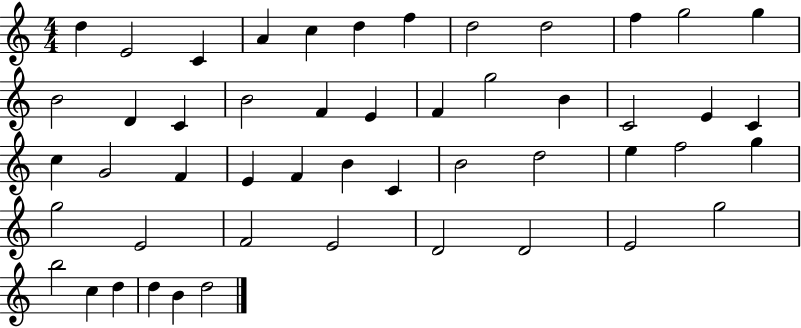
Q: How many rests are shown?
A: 0